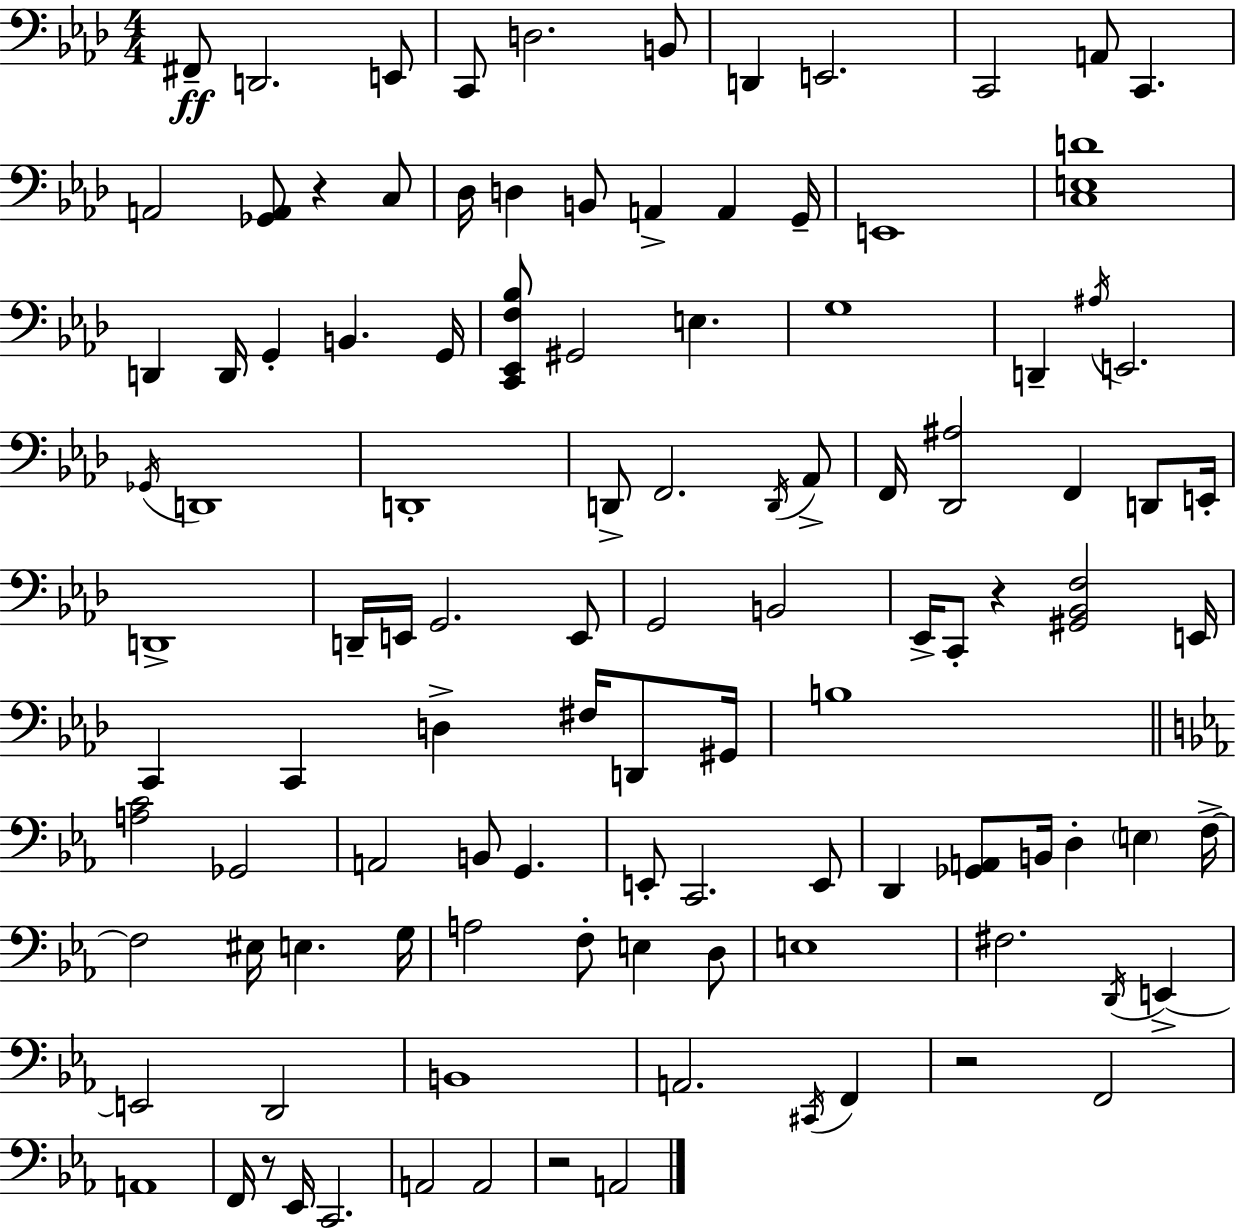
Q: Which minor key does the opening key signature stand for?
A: F minor